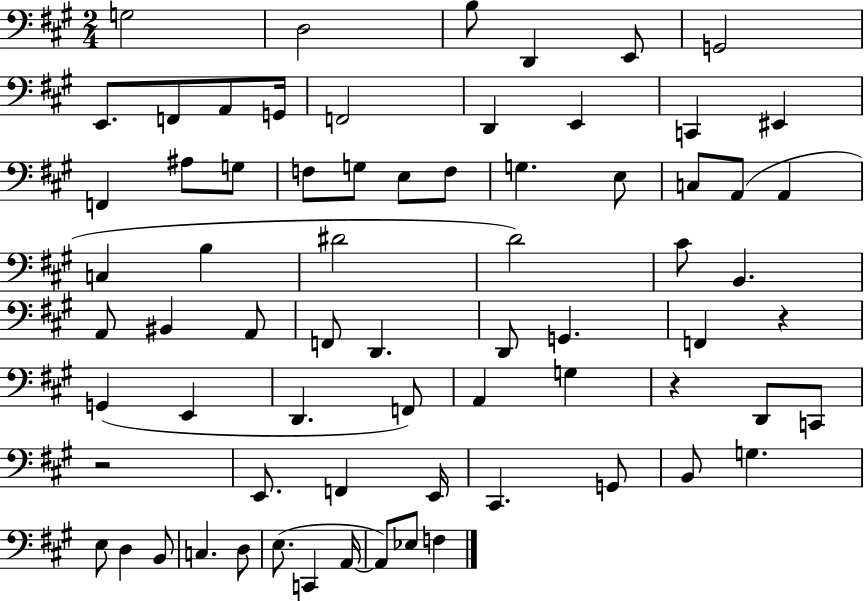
G3/h D3/h B3/e D2/q E2/e G2/h E2/e. F2/e A2/e G2/s F2/h D2/q E2/q C2/q E#2/q F2/q A#3/e G3/e F3/e G3/e E3/e F3/e G3/q. E3/e C3/e A2/e A2/q C3/q B3/q D#4/h D4/h C#4/e B2/q. A2/e B#2/q A2/e F2/e D2/q. D2/e G2/q. F2/q R/q G2/q E2/q D2/q. F2/e A2/q G3/q R/q D2/e C2/e R/h E2/e. F2/q E2/s C#2/q. G2/e B2/e G3/q. E3/e D3/q B2/e C3/q. D3/e E3/e. C2/q A2/s A2/e Eb3/e F3/q